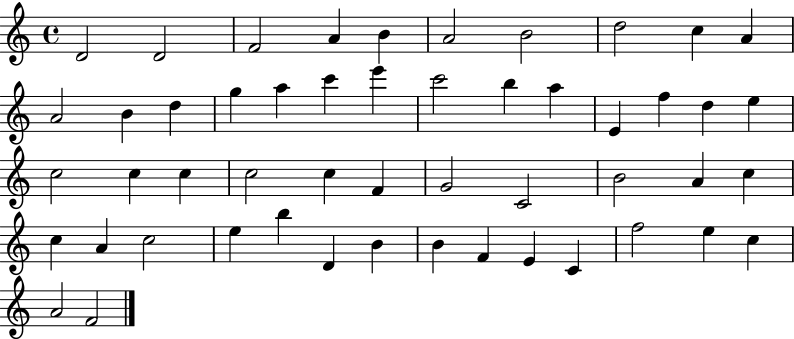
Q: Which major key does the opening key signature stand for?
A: C major